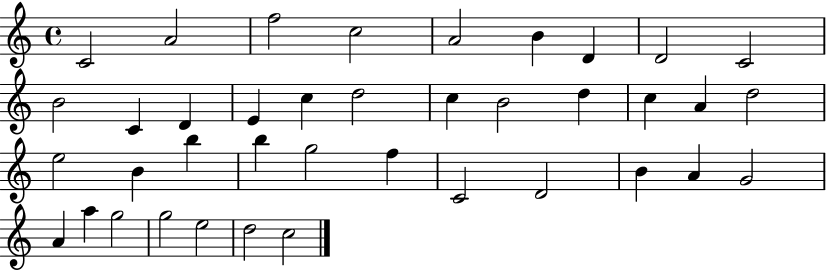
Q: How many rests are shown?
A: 0